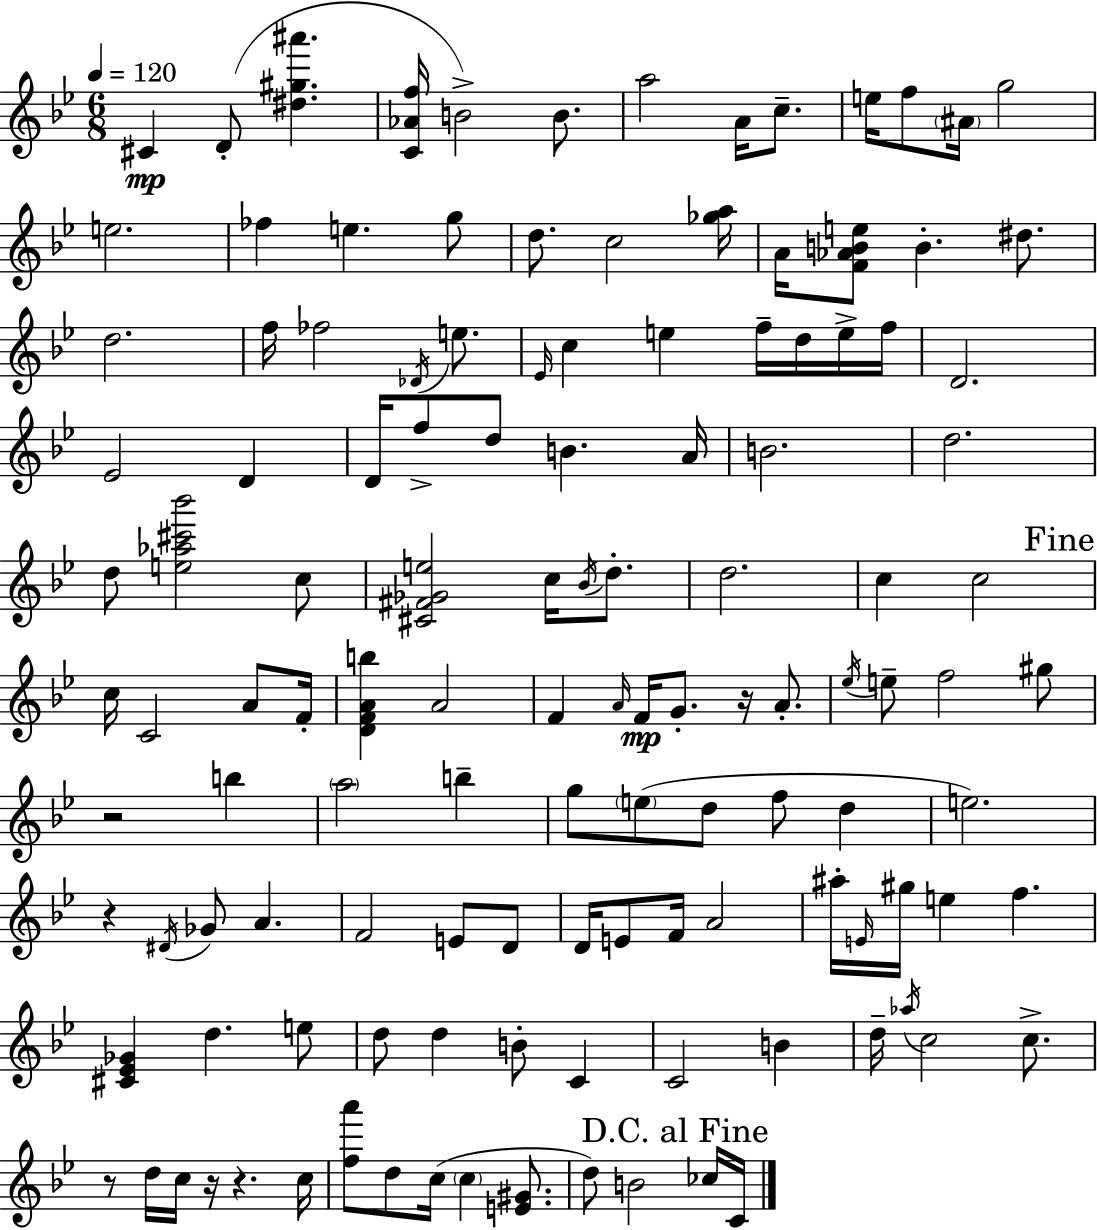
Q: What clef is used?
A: treble